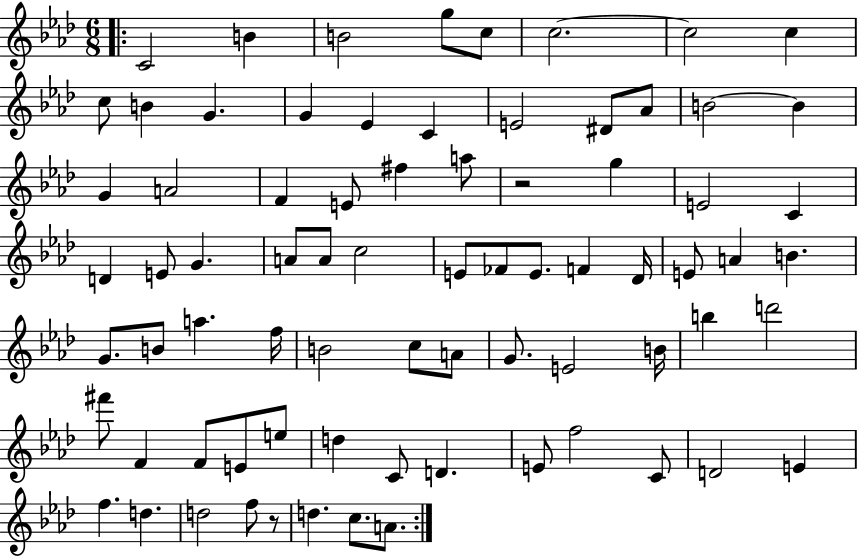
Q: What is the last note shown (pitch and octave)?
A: A4